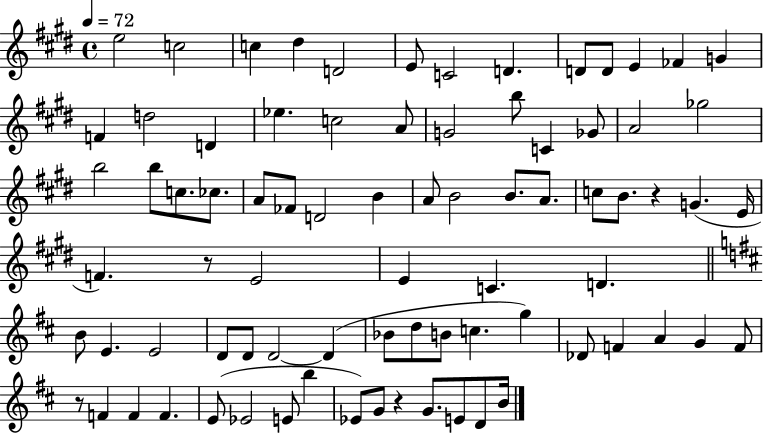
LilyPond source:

{
  \clef treble
  \time 4/4
  \defaultTimeSignature
  \key e \major
  \tempo 4 = 72
  e''2 c''2 | c''4 dis''4 d'2 | e'8 c'2 d'4. | d'8 d'8 e'4 fes'4 g'4 | \break f'4 d''2 d'4 | ees''4. c''2 a'8 | g'2 b''8 c'4 ges'8 | a'2 ges''2 | \break b''2 b''8 c''8. ces''8. | a'8 fes'8 d'2 b'4 | a'8 b'2 b'8. a'8. | c''8 b'8. r4 g'4.( e'16 | \break f'4.) r8 e'2 | e'4 c'4. d'4. | \bar "||" \break \key d \major b'8 e'4. e'2 | d'8 d'8 d'2~ d'4( | bes'8 d''8 b'8 c''4. g''4) | des'8 f'4 a'4 g'4 f'8 | \break r8 f'4 f'4 f'4. | e'8( ees'2 e'8 b''4 | ees'8) g'8 r4 g'8. e'8 d'8 b'16 | \bar "|."
}